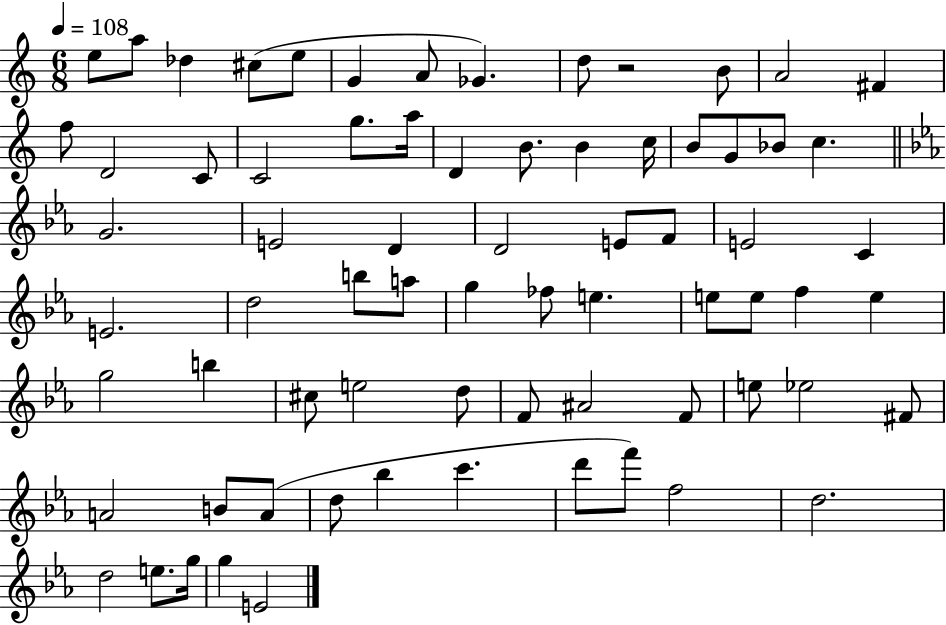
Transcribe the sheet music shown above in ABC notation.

X:1
T:
M:6/8
L:1/8
Q:1/4=108
K:C
e a _d2 (^c e | G2 A _G3) | d z4 B | A4 ^F2 |
f D4 C | C4 g3/2 a/2 | D2 B3/2 B2 c/2 | B G _B c3 ||
K:Cm
G6 | =E4 D2 | D4 =E F | =E4 C2 |
=E6 | d4 =b =a | g2 _f =e3 | =e =e f2 =e2 |
g4 =b2 | ^c =e4 d | F ^A4 F | =e _e4 ^F |
=A4 =B (=A | d b2 c'3 | d' f') f4 | d6 |
d4 =e3/2 g/2 | g2 =E4 |]